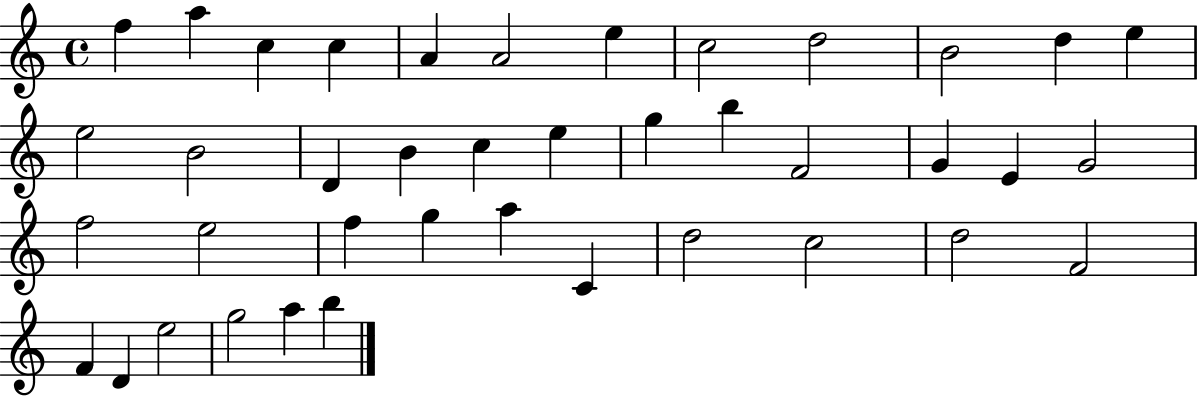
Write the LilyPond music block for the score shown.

{
  \clef treble
  \time 4/4
  \defaultTimeSignature
  \key c \major
  f''4 a''4 c''4 c''4 | a'4 a'2 e''4 | c''2 d''2 | b'2 d''4 e''4 | \break e''2 b'2 | d'4 b'4 c''4 e''4 | g''4 b''4 f'2 | g'4 e'4 g'2 | \break f''2 e''2 | f''4 g''4 a''4 c'4 | d''2 c''2 | d''2 f'2 | \break f'4 d'4 e''2 | g''2 a''4 b''4 | \bar "|."
}